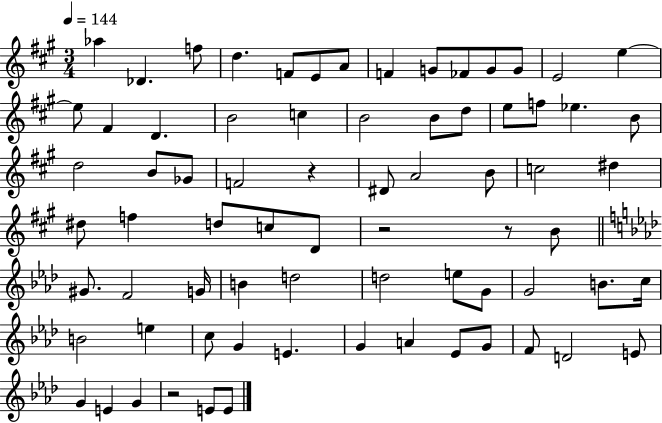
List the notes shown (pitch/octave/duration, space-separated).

Ab5/q Db4/q. F5/e D5/q. F4/e E4/e A4/e F4/q G4/e Fb4/e G4/e G4/e E4/h E5/q E5/e F#4/q D4/q. B4/h C5/q B4/h B4/e D5/e E5/e F5/e Eb5/q. B4/e D5/h B4/e Gb4/e F4/h R/q D#4/e A4/h B4/e C5/h D#5/q D#5/e F5/q D5/e C5/e D4/e R/h R/e B4/e G#4/e. F4/h G4/s B4/q D5/h D5/h E5/e G4/e G4/h B4/e. C5/s B4/h E5/q C5/e G4/q E4/q. G4/q A4/q Eb4/e G4/e F4/e D4/h E4/e G4/q E4/q G4/q R/h E4/e E4/e